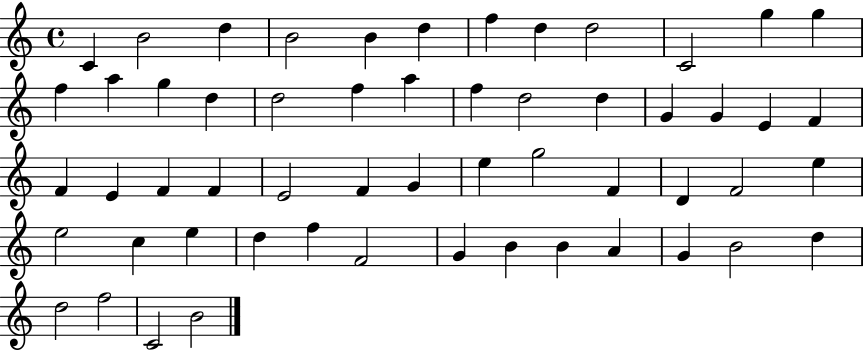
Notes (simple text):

C4/q B4/h D5/q B4/h B4/q D5/q F5/q D5/q D5/h C4/h G5/q G5/q F5/q A5/q G5/q D5/q D5/h F5/q A5/q F5/q D5/h D5/q G4/q G4/q E4/q F4/q F4/q E4/q F4/q F4/q E4/h F4/q G4/q E5/q G5/h F4/q D4/q F4/h E5/q E5/h C5/q E5/q D5/q F5/q F4/h G4/q B4/q B4/q A4/q G4/q B4/h D5/q D5/h F5/h C4/h B4/h